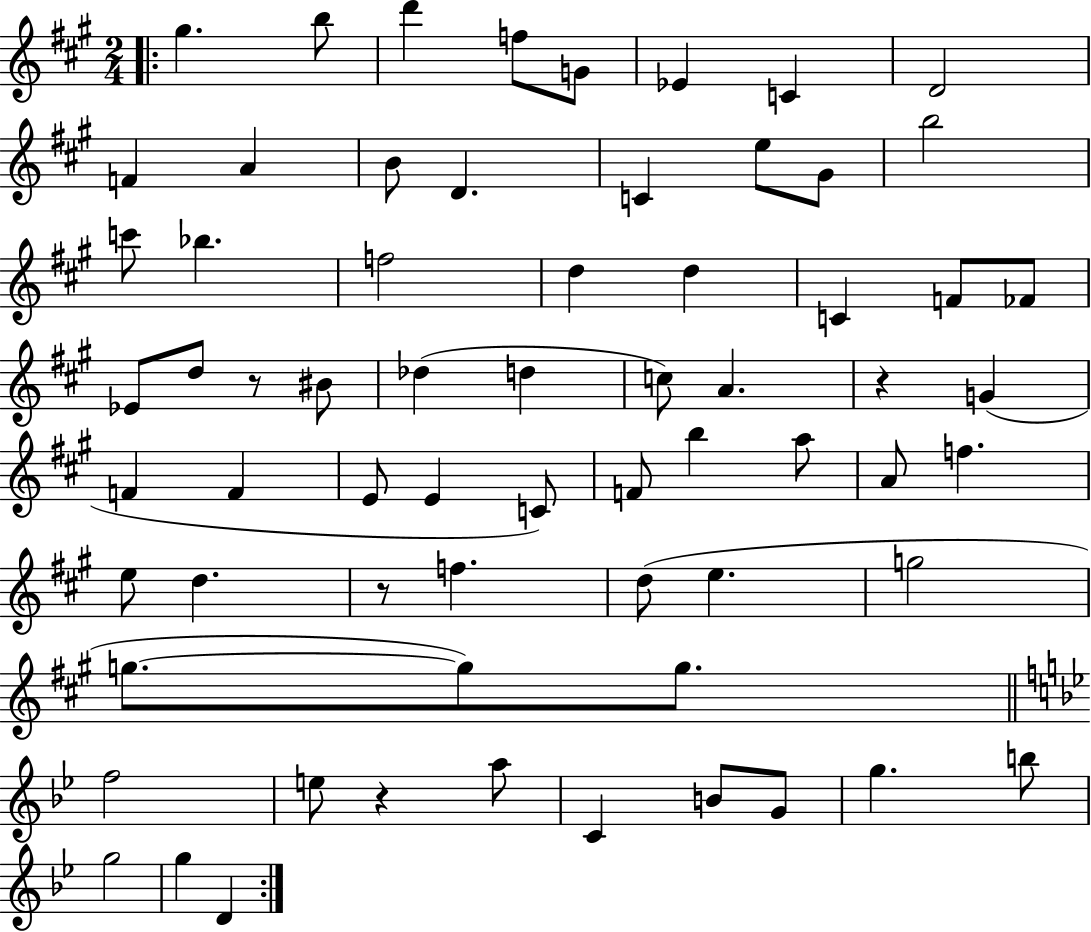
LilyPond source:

{
  \clef treble
  \numericTimeSignature
  \time 2/4
  \key a \major
  \repeat volta 2 { \bar ".|:" gis''4. b''8 | d'''4 f''8 g'8 | ees'4 c'4 | d'2 | \break f'4 a'4 | b'8 d'4. | c'4 e''8 gis'8 | b''2 | \break c'''8 bes''4. | f''2 | d''4 d''4 | c'4 f'8 fes'8 | \break ees'8 d''8 r8 bis'8 | des''4( d''4 | c''8) a'4. | r4 g'4( | \break f'4 f'4 | e'8 e'4 c'8) | f'8 b''4 a''8 | a'8 f''4. | \break e''8 d''4. | r8 f''4. | d''8( e''4. | g''2 | \break g''8.~ g''8) g''8. | \bar "||" \break \key bes \major f''2 | e''8 r4 a''8 | c'4 b'8 g'8 | g''4. b''8 | \break g''2 | g''4 d'4 | }
}